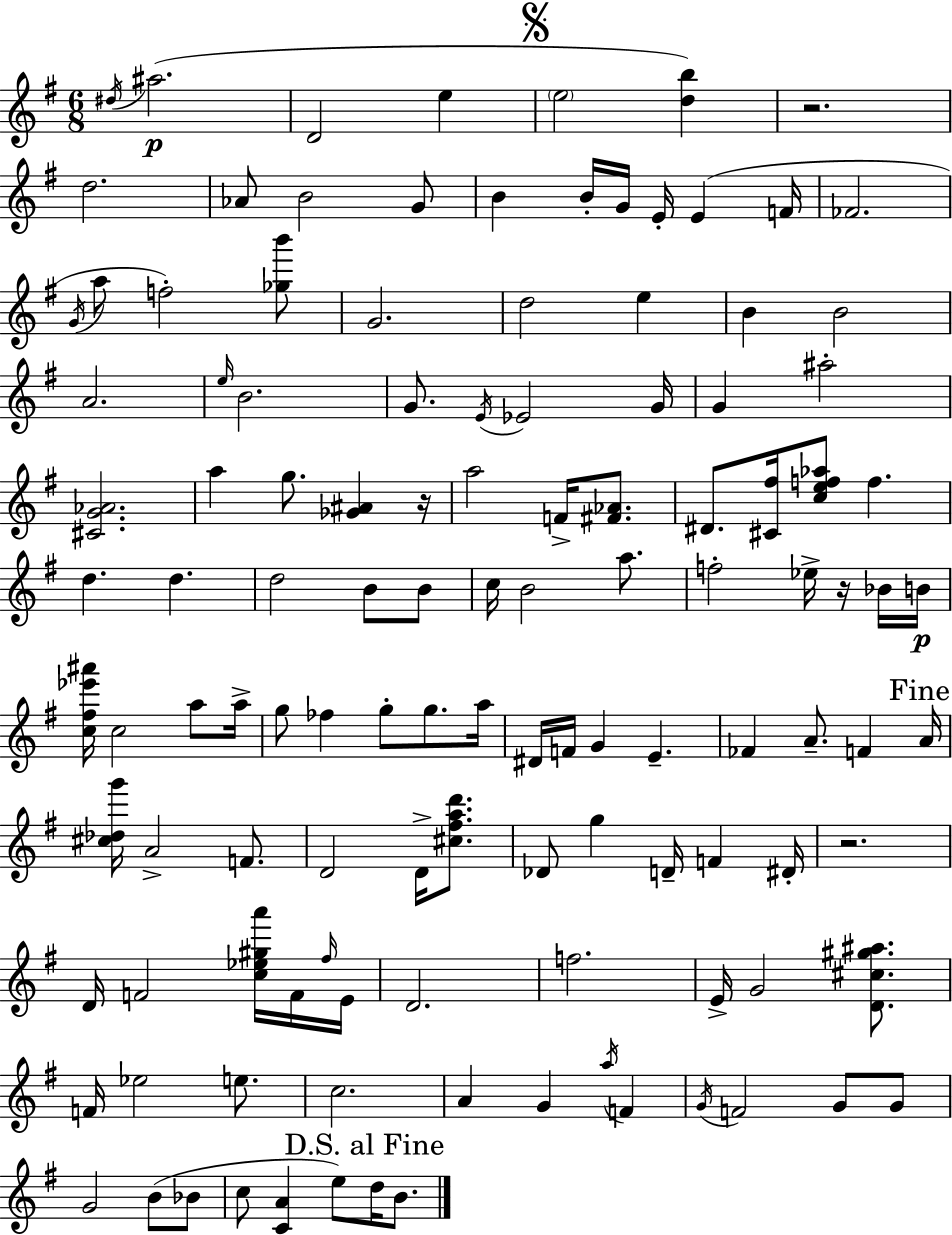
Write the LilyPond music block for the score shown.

{
  \clef treble
  \numericTimeSignature
  \time 6/8
  \key e \minor
  \acciaccatura { dis''16 }\p ais''2.( | d'2 e''4 | \mark \markup { \musicglyph "scripts.segno" } \parenthesize e''2 <d'' b''>4) | r2. | \break d''2. | aes'8 b'2 g'8 | b'4 b'16-. g'16 e'16-. e'4( f'16 | fes'2. | \break \acciaccatura { g'16 } a''8 f''2-.) <ges'' b'''>8 | g'2. | d''2 e''4 | b'4 b'2 | \break a'2. | \grace { e''16 } b'2. | g'8. \acciaccatura { e'16 } ees'2 g'16 | g'4 ais''2-. | \break <cis' g' aes'>2. | a''4 g''8. <ges' ais'>4 r16 | a''2 f'16-> <fis' aes'>8. | dis'8. <cis' fis''>16 <c'' e'' f'' aes''>8 f''4. | \break d''4. d''4. | d''2 b'8 b'8 | c''16 b'2 a''8. | f''2-. ees''16-> r16 bes'16 b'16\p | \break <c'' fis'' ees''' ais'''>16 c''2 a''8 a''16-> | g''8 fes''4 g''8-. g''8. a''16 | dis'16 f'16 g'4 e'4.-- | fes'4 a'8.-- f'4 a'16 | \break \once \override Score.RehearsalMark.break-visibility = #begin-of-line-invisible \once \override Score.RehearsalMark.self-alignment-X = #RIGHT \mark "Fine" <cis'' des'' g'''>16 a'2-> f'8. | d'2 d'16-> <cis'' fis'' a'' d'''>8. | des'8 g''4 d'16-- f'4 dis'16-. | r2. | \break d'16 f'2 <c'' ees'' gis'' a'''>16 f'16 \grace { fis''16 } e'16 | d'2. | f''2. | e'16-> g'2 <d' cis'' gis'' ais''>8. | \break f'16 ees''2 e''8. | c''2. | a'4 g'4 \acciaccatura { a''16 } f'4 | \acciaccatura { g'16 } f'2 g'8 g'8 | \break g'2 b'8( bes'8 | c''8 <c' a'>4 e''8) d''16 b'8. | \once \override Score.RehearsalMark.break-visibility = #begin-of-line-invisible \once \override Score.RehearsalMark.self-alignment-X = #RIGHT \mark "D.S. al Fine" \bar "|."
}